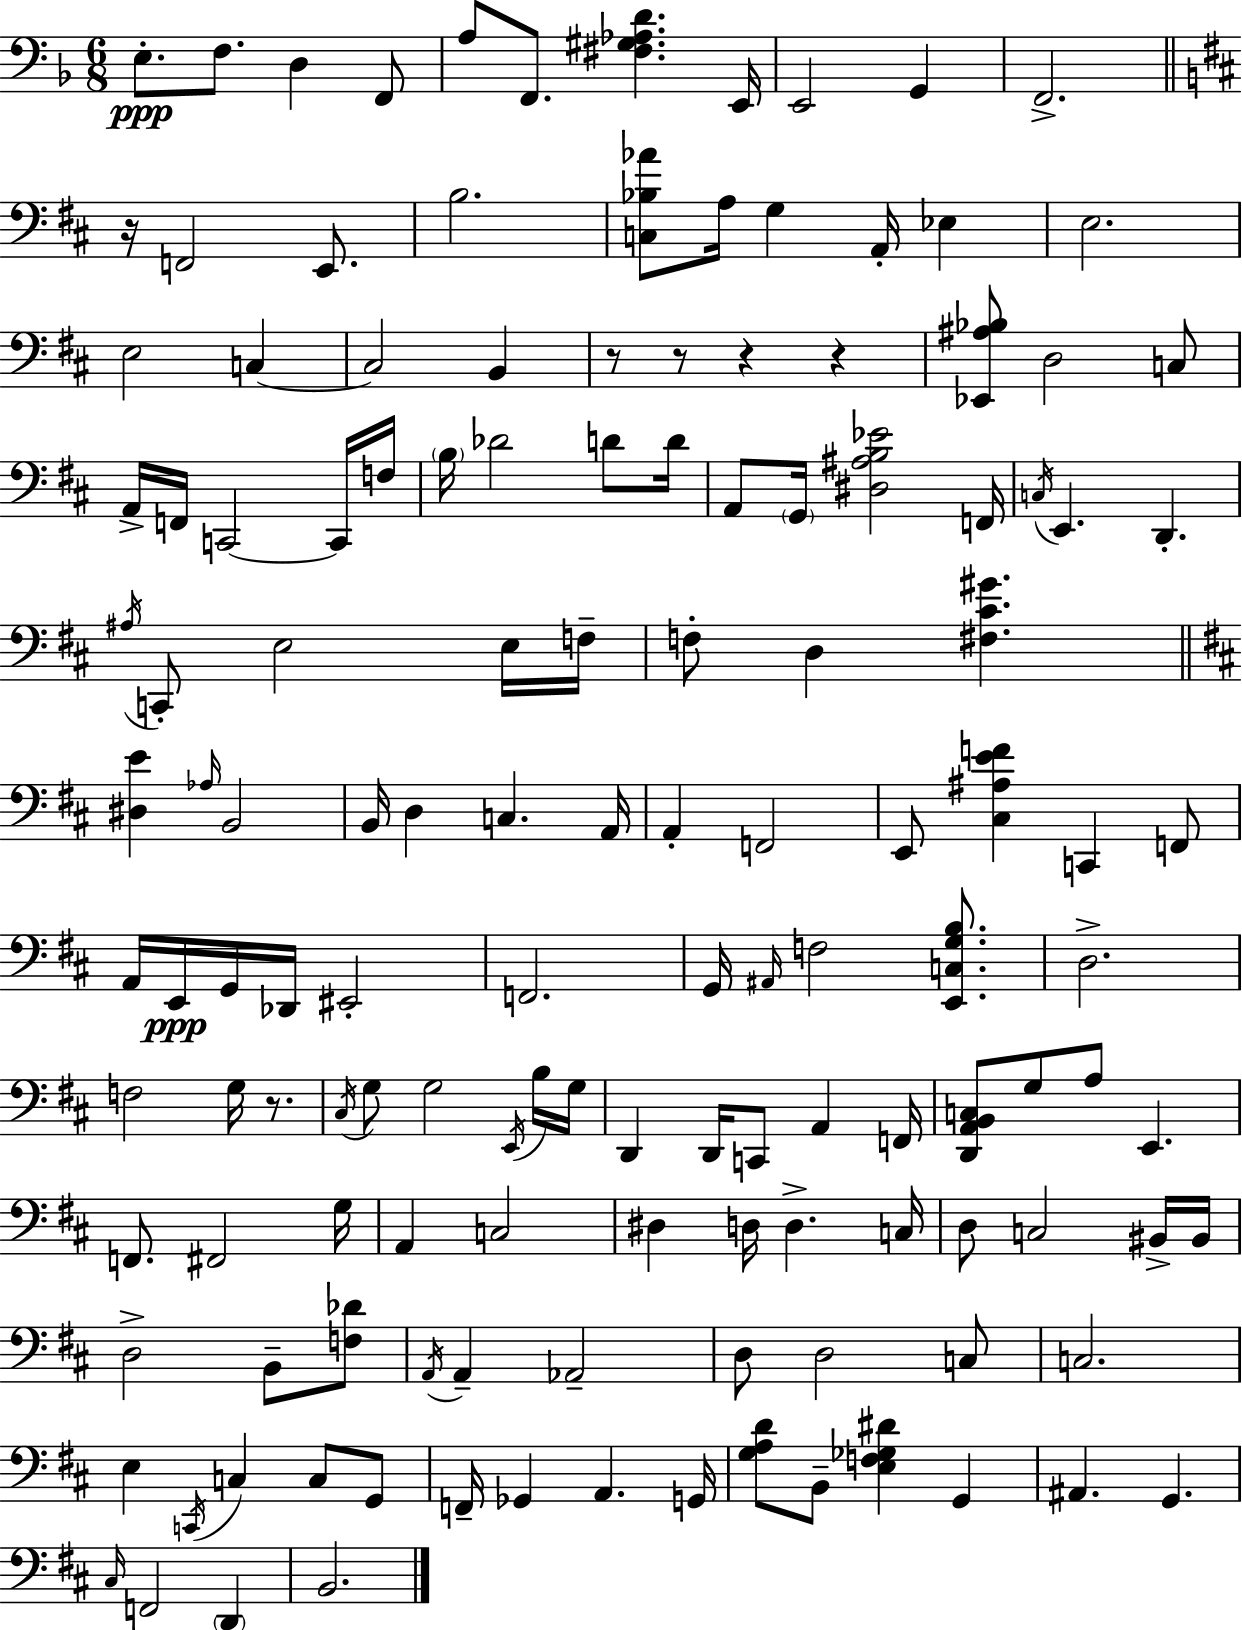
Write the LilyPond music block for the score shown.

{
  \clef bass
  \numericTimeSignature
  \time 6/8
  \key d \minor
  e8.-.\ppp f8. d4 f,8 | a8 f,8. <fis gis aes d'>4. e,16 | e,2 g,4 | f,2.-> | \break \bar "||" \break \key d \major r16 f,2 e,8. | b2. | <c bes aes'>8 a16 g4 a,16-. ees4 | e2. | \break e2 c4~ | c2 b,4 | r8 r8 r4 r4 | <ees, ais bes>8 d2 c8 | \break a,16-> f,16 c,2~ c,16 f16 | \parenthesize b16 des'2 d'8 d'16 | a,8 \parenthesize g,16 <dis ais b ees'>2 f,16 | \acciaccatura { c16 } e,4. d,4.-. | \break \acciaccatura { ais16 } c,8-. e2 e16 f16-- | f8-. d4 <fis cis' gis'>4. | \bar "||" \break \key d \major <dis e'>4 \grace { aes16 } b,2 | b,16 d4 c4. a,16 | a,4-. f,2 | e,8 <cis ais e' f'>4 c,4 f,8 | \break a,16 e,16\ppp g,16 des,16 eis,2-. | f,2. | g,16 \grace { ais,16 } f2 <e, c g b>8. | d2.-> | \break f2 g16 r8. | \acciaccatura { cis16 } g8 g2 \acciaccatura { e,16 } b16 g16 | d,4 d,16 c,8 a,4 f,16 | <d, a, b, c>8 g8 a8 e,4. | \break f,8. fis,2 g16 | a,4 c2 | dis4 d16 d4.-> c16 | d8 c2 bis,16-> bis,16 | \break d2-> b,8-- <f des'>8 | \acciaccatura { a,16 } a,4-- aes,2-- | d8 d2 c8 | c2. | \break e4 \acciaccatura { c,16 } c4 c8 g,8 | f,16-- ges,4 a,4. g,16 | <g a d'>8 b,8-- <e f ges dis'>4 g,4 | ais,4. g,4. | \break \grace { cis16 } f,2 \parenthesize d,4 | b,2. | \bar "|."
}